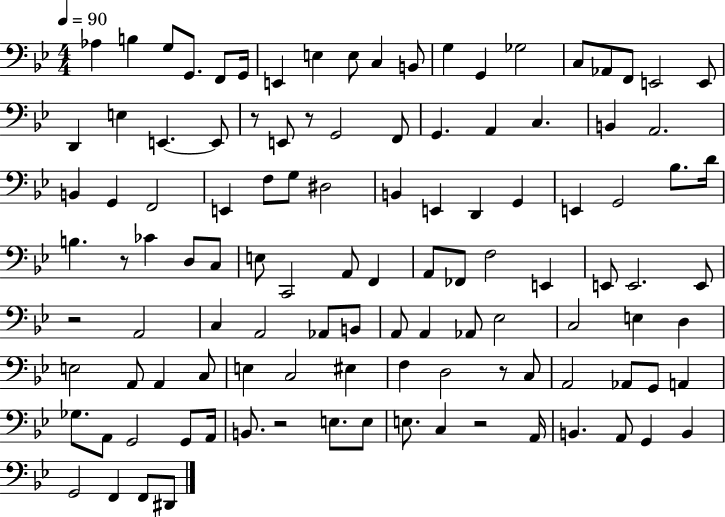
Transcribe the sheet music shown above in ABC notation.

X:1
T:
M:4/4
L:1/8
Q:1/4=90
K:Bb clef=bass
_A,2 =B,2 G, G,,3/2 F,, G,,/2 | =E,,2 =E,2 =E, C,2 =B,, | G,2 G,,2 _G,4 | C, _A,, F,, =E,,4 =E,, |
D,,2 =E,2 =E,,3- =E,, | z =E,, z G,,4 F,, | G,,3 A,,2 C,3 | =B,,2 A,,6 |
=B,,2 G,,2 F,,4 | =E,,2 F, G, ^D,4 | =B,,2 =E,,2 D,,2 G,,2 | =E,,2 G,,4 B,3/2 D/2 |
=B,3 z _C2 D, =C, | =E, C,,4 A,, F,,2 | A,, _F,, =F,4 =E,,2 | =E,, =E,,6 =E,, |
z4 A,,4 | C,2 A,,4 _A,, =B,, | A,, A,,2 _A,, E,4 | C,4 =E,2 D,2 |
=E,4 A,, A,,2 C, | =E,2 C,4 ^E,2 | F,2 D,4 z C, | A,,4 _A,, G,, =A,,2 |
_G,3/2 A,, =G,,4 =G,, A,,/2 | =B,,3/2 z4 =E,3/2 =E, | =E,3/2 C,2 z4 A,,/2 | =B,,3 A,, G,,2 =B,,2 |
G,,4 F,,2 F,, ^D,, |]